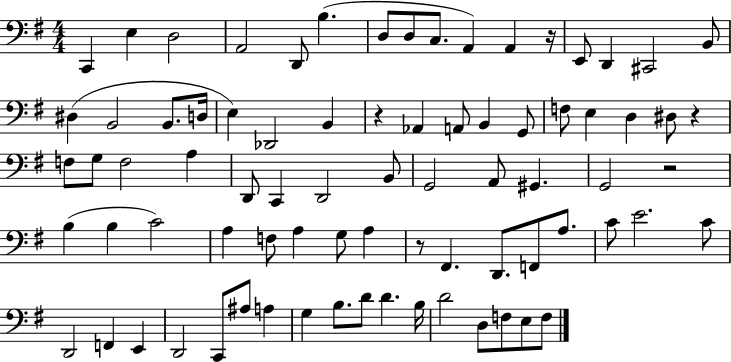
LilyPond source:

{
  \clef bass
  \numericTimeSignature
  \time 4/4
  \key g \major
  c,4 e4 d2 | a,2 d,8 b4.( | d8 d8 c8. a,4) a,4 r16 | e,8 d,4 cis,2 b,8 | \break dis4( b,2 b,8. d16 | e4) des,2 b,4 | r4 aes,4 a,8 b,4 g,8 | f8 e4 d4 dis8 r4 | \break f8 g8 f2 a4 | d,8 c,4 d,2 b,8 | g,2 a,8 gis,4. | g,2 r2 | \break b4( b4 c'2) | a4 f8 a4 g8 a4 | r8 fis,4. d,8. f,8 a8. | c'8 e'2. c'8 | \break d,2 f,4 e,4 | d,2 c,8 ais8 a4 | g4 b8. d'8 d'4. b16 | d'2 d8 f8 e8 f8 | \break \bar "|."
}